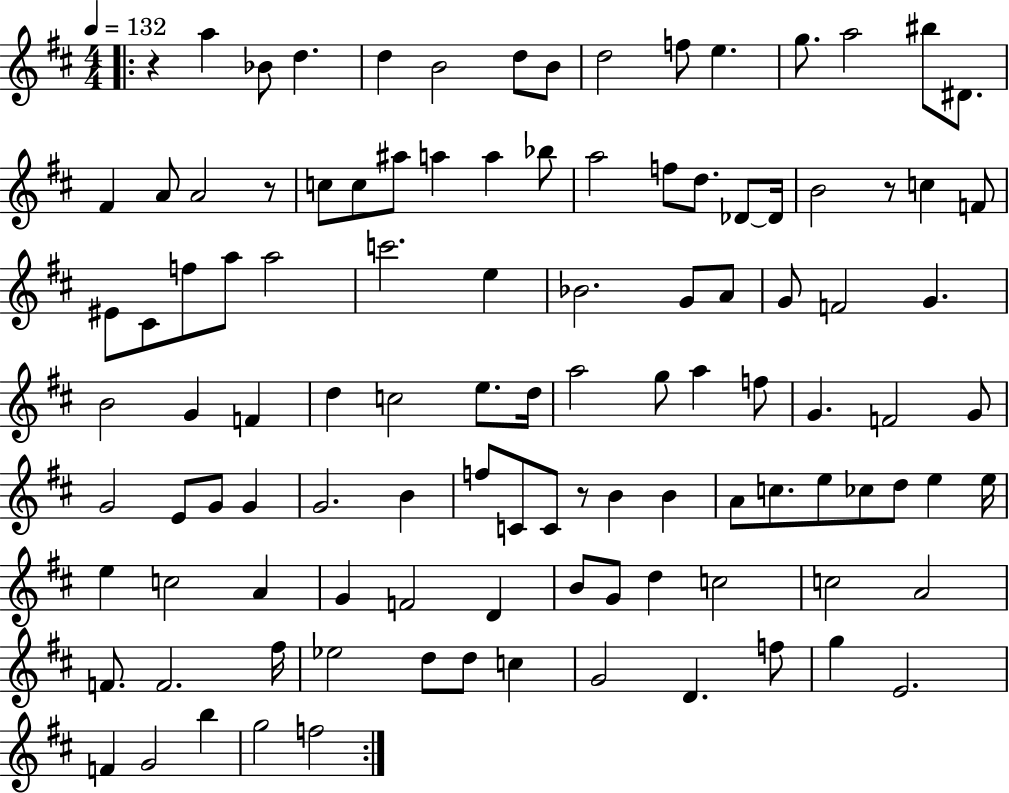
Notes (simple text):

R/q A5/q Bb4/e D5/q. D5/q B4/h D5/e B4/e D5/h F5/e E5/q. G5/e. A5/h B#5/e D#4/e. F#4/q A4/e A4/h R/e C5/e C5/e A#5/e A5/q A5/q Bb5/e A5/h F5/e D5/e. Db4/e Db4/s B4/h R/e C5/q F4/e E#4/e C#4/e F5/e A5/e A5/h C6/h. E5/q Bb4/h. G4/e A4/e G4/e F4/h G4/q. B4/h G4/q F4/q D5/q C5/h E5/e. D5/s A5/h G5/e A5/q F5/e G4/q. F4/h G4/e G4/h E4/e G4/e G4/q G4/h. B4/q F5/e C4/e C4/e R/e B4/q B4/q A4/e C5/e. E5/e Cb5/e D5/e E5/q E5/s E5/q C5/h A4/q G4/q F4/h D4/q B4/e G4/e D5/q C5/h C5/h A4/h F4/e. F4/h. F#5/s Eb5/h D5/e D5/e C5/q G4/h D4/q. F5/e G5/q E4/h. F4/q G4/h B5/q G5/h F5/h